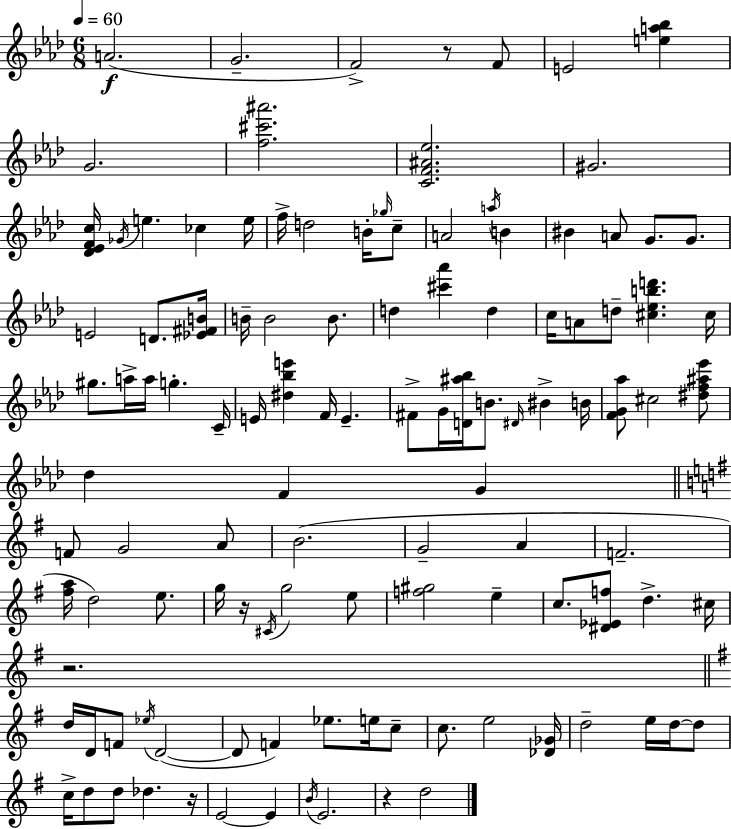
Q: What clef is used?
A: treble